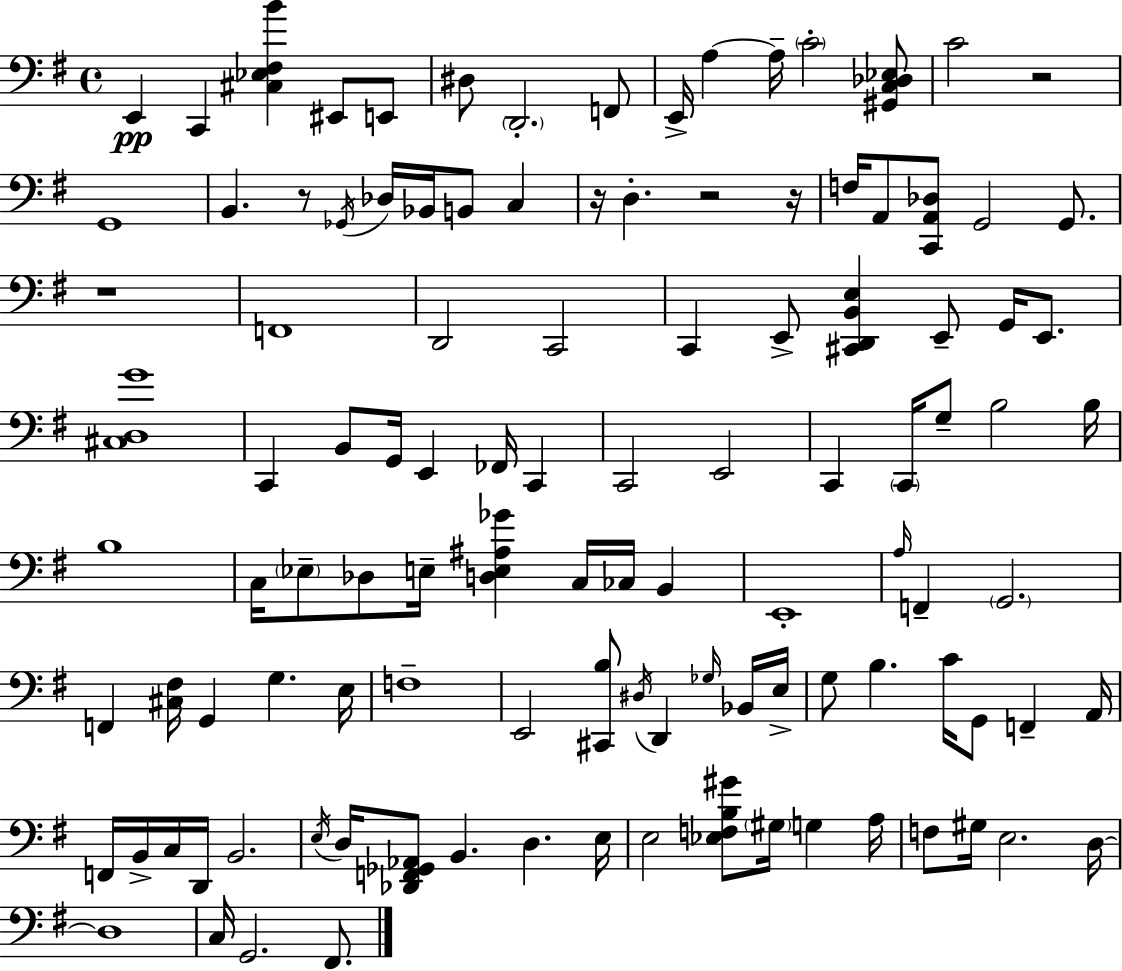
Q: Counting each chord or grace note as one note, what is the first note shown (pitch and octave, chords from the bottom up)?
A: E2